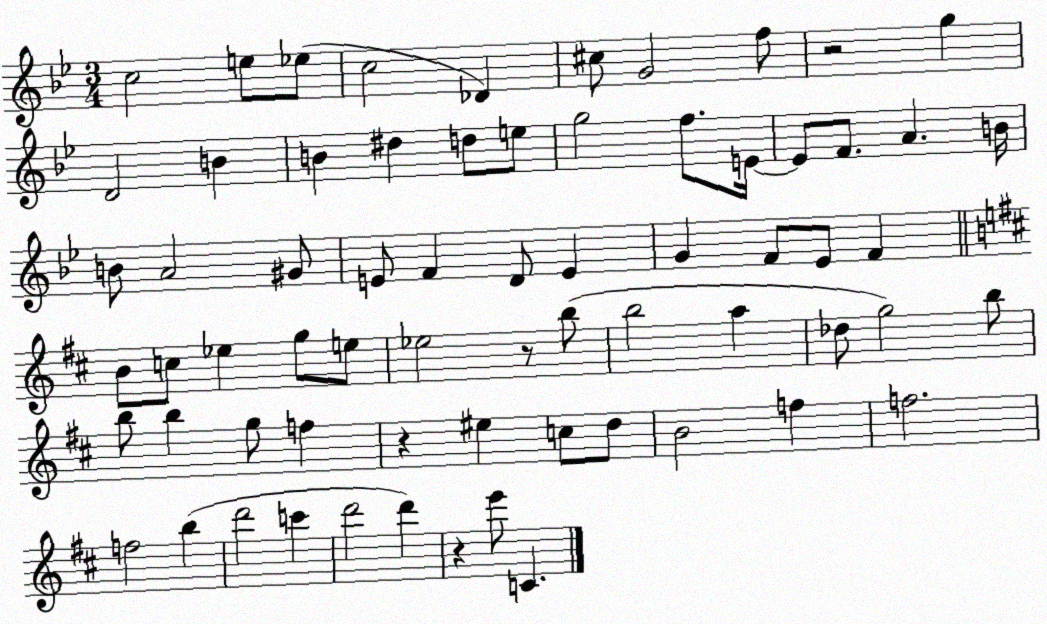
X:1
T:
M:3/4
L:1/8
K:Bb
c4 =e (_e | c4 _D2) | ^c G4 f | z4 g2 |
D4 =B2 | =B2 ^d2 =d =e | g4 f3/2 =E/2- | =E F3/2 A3 =B/2 |
=B A4 ^G | =E F2 D =E2 | G2 F E F2 ||
K:D
B =c _e2 g =e | _e4 z (b | b4 a2 | _d g4) b |
b b2 g =f2 | z2 ^e2 =c d | B4 =f2 | =f6 |
=f4 (b2 | d'4 =c'2 | d'4 d'2) | z2 e' =C3 |]